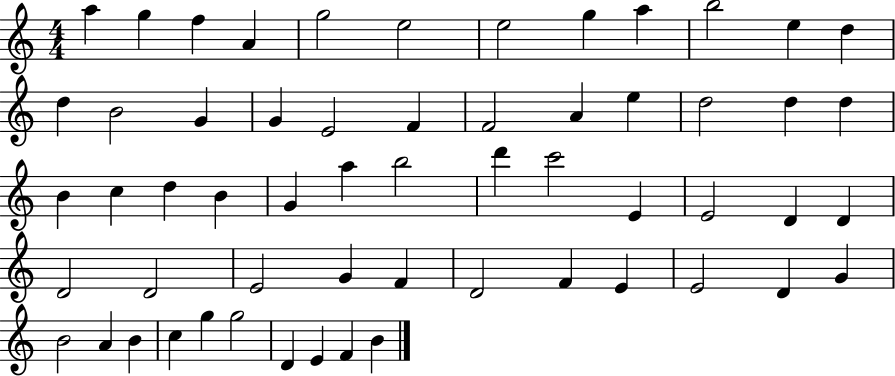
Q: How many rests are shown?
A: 0